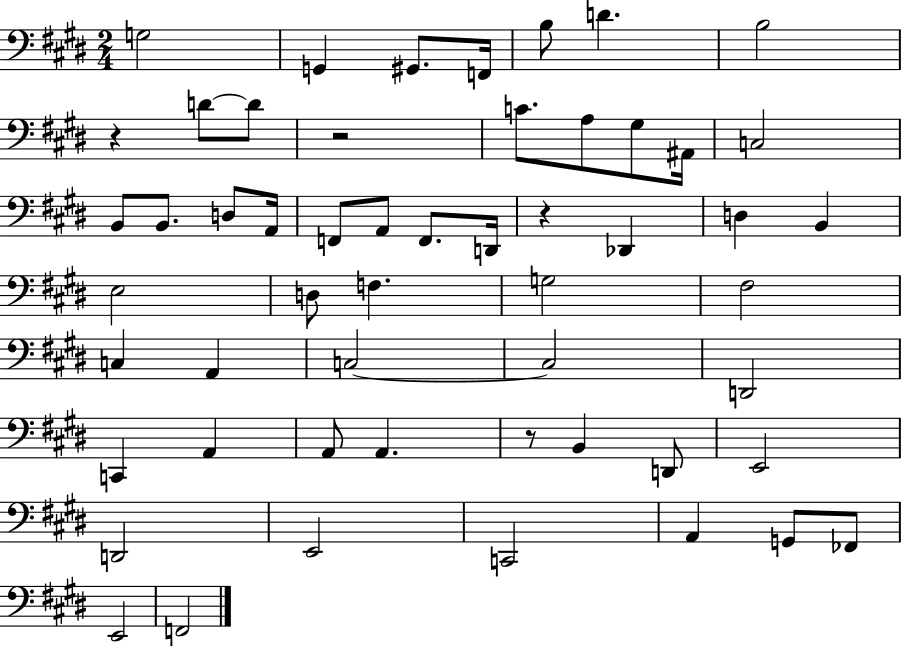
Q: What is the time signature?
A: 2/4